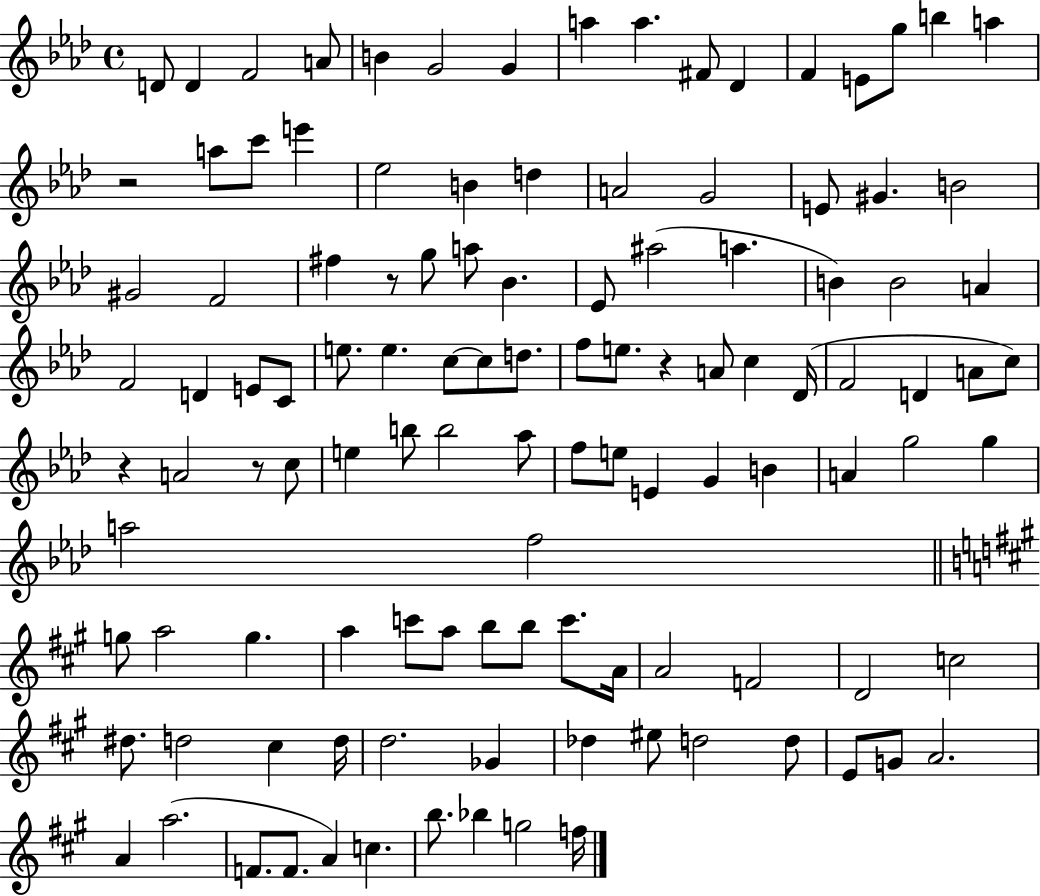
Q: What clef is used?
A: treble